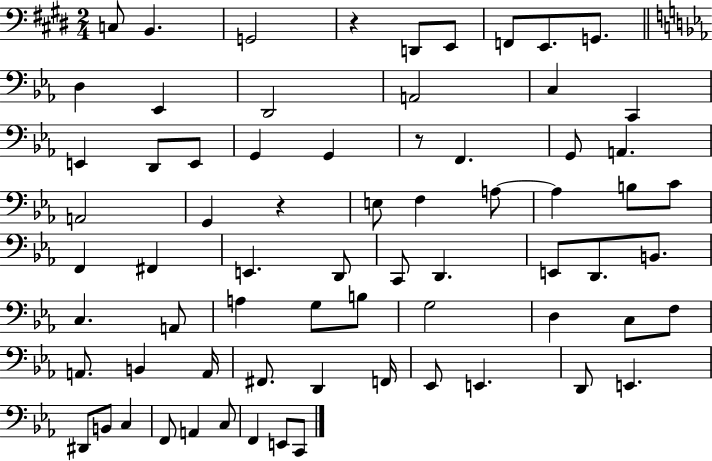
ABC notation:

X:1
T:
M:2/4
L:1/8
K:E clef=bass
=C, B,,3 | =G,,4 | z2 =D,, E,, | =F,, E,,3/2 =G,,3/2 ||
K:Cm clef=bass
D,2 E,,2 | D,,4 | =A,,4 | C,2 C,,2 |
=E,,2 D,, =E,, | G,,2 G,,2 | z F,,3 | G,, =A,,3 |
=A,,4 | G,,2 z2 | =E, F,2 =A,- | =A,2 =B, C |
F,,2 ^F,,2 | =E,,3 D,, | C,, D,,3 | =E,, D,,3/2 =B,,3/2 |
C,3 =A,, | =A,2 G, =B, | G,4 | D,2 C, F, |
=A,,3/2 =B,,2 =A,,/2 | ^F,,3/2 D,,2 =F,,/2 | E,, =E,,3 | D,, =E,,3 |
^D,, =B,, C,2 | F,, =A,,2 C, | F,,2 =E,, C,, |]